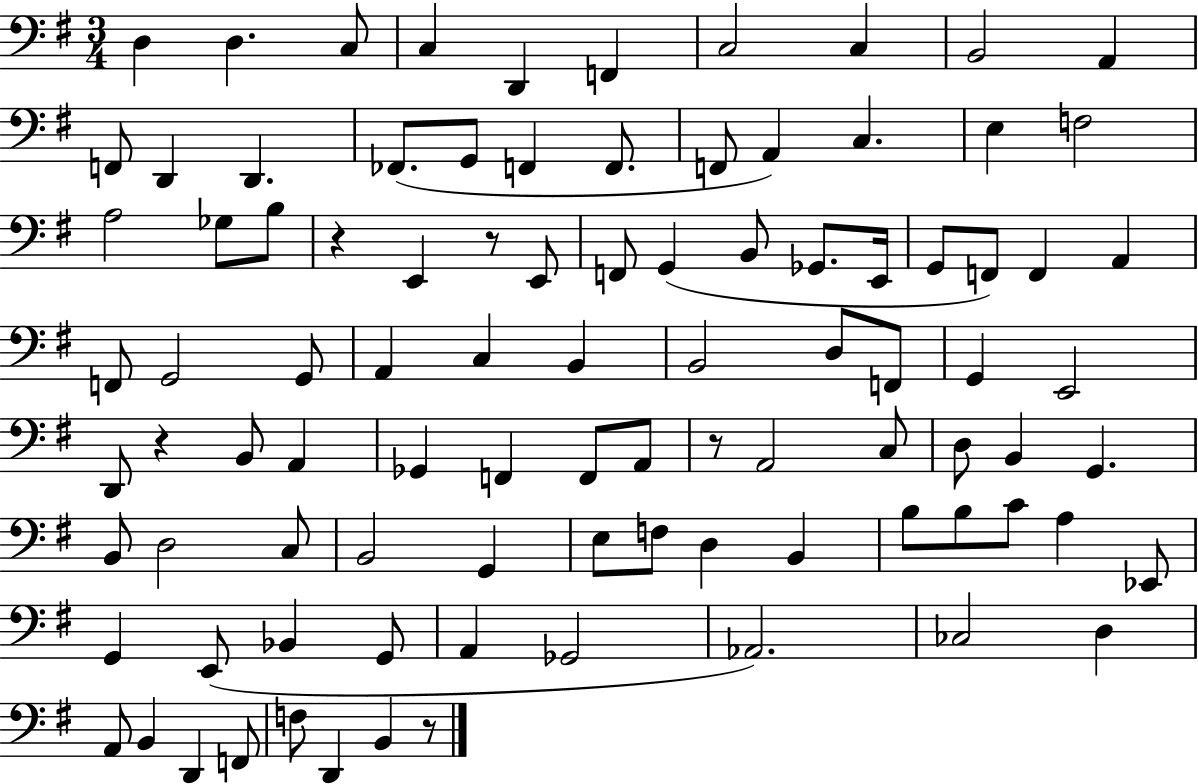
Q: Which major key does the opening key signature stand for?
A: G major